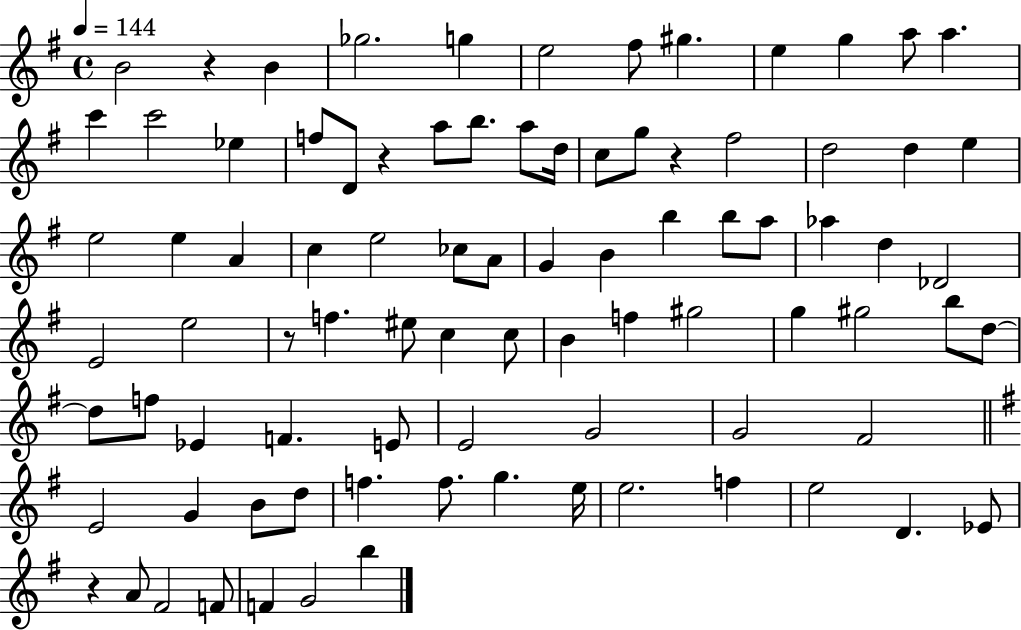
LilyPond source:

{
  \clef treble
  \time 4/4
  \defaultTimeSignature
  \key g \major
  \tempo 4 = 144
  b'2 r4 b'4 | ges''2. g''4 | e''2 fis''8 gis''4. | e''4 g''4 a''8 a''4. | \break c'''4 c'''2 ees''4 | f''8 d'8 r4 a''8 b''8. a''8 d''16 | c''8 g''8 r4 fis''2 | d''2 d''4 e''4 | \break e''2 e''4 a'4 | c''4 e''2 ces''8 a'8 | g'4 b'4 b''4 b''8 a''8 | aes''4 d''4 des'2 | \break e'2 e''2 | r8 f''4. eis''8 c''4 c''8 | b'4 f''4 gis''2 | g''4 gis''2 b''8 d''8~ | \break d''8 f''8 ees'4 f'4. e'8 | e'2 g'2 | g'2 fis'2 | \bar "||" \break \key g \major e'2 g'4 b'8 d''8 | f''4. f''8. g''4. e''16 | e''2. f''4 | e''2 d'4. ees'8 | \break r4 a'8 fis'2 f'8 | f'4 g'2 b''4 | \bar "|."
}